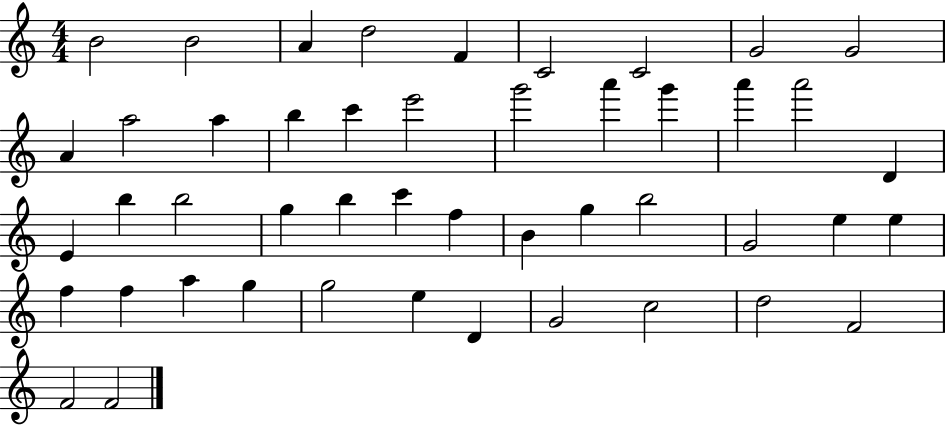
B4/h B4/h A4/q D5/h F4/q C4/h C4/h G4/h G4/h A4/q A5/h A5/q B5/q C6/q E6/h G6/h A6/q G6/q A6/q A6/h D4/q E4/q B5/q B5/h G5/q B5/q C6/q F5/q B4/q G5/q B5/h G4/h E5/q E5/q F5/q F5/q A5/q G5/q G5/h E5/q D4/q G4/h C5/h D5/h F4/h F4/h F4/h